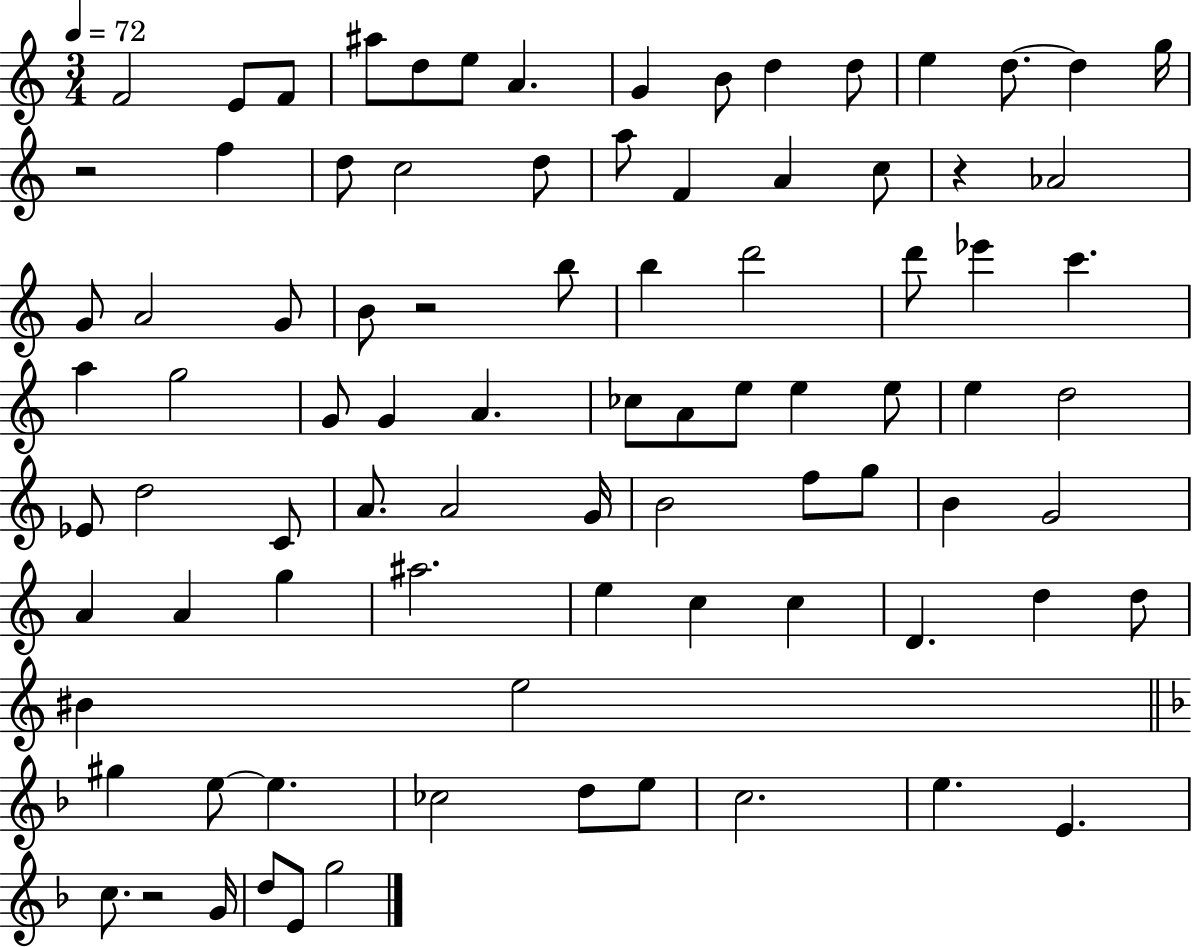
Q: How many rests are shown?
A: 4